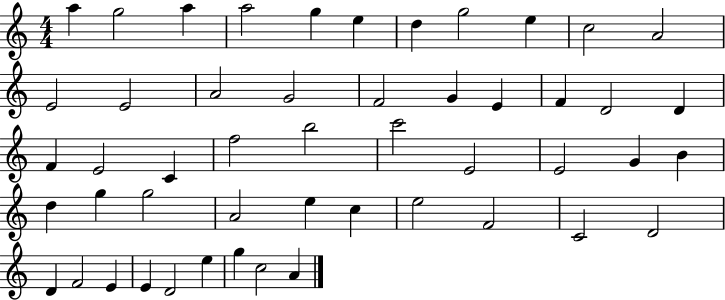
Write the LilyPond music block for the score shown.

{
  \clef treble
  \numericTimeSignature
  \time 4/4
  \key c \major
  a''4 g''2 a''4 | a''2 g''4 e''4 | d''4 g''2 e''4 | c''2 a'2 | \break e'2 e'2 | a'2 g'2 | f'2 g'4 e'4 | f'4 d'2 d'4 | \break f'4 e'2 c'4 | f''2 b''2 | c'''2 e'2 | e'2 g'4 b'4 | \break d''4 g''4 g''2 | a'2 e''4 c''4 | e''2 f'2 | c'2 d'2 | \break d'4 f'2 e'4 | e'4 d'2 e''4 | g''4 c''2 a'4 | \bar "|."
}